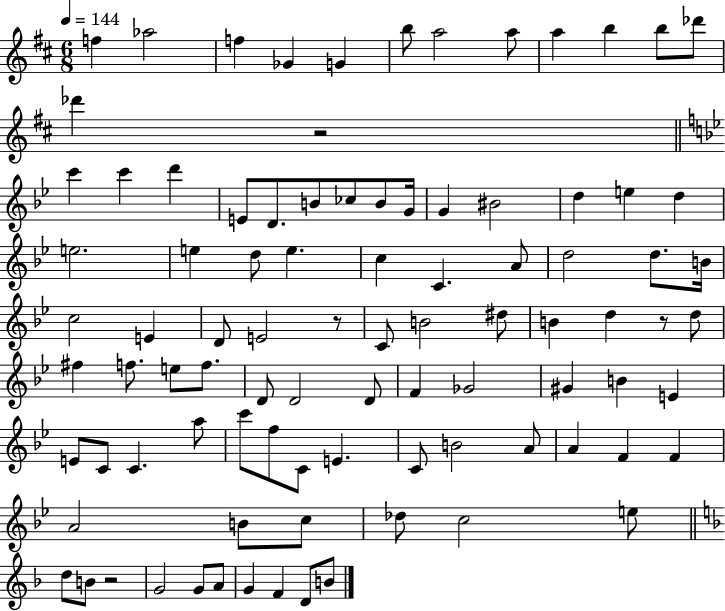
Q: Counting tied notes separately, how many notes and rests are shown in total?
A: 92